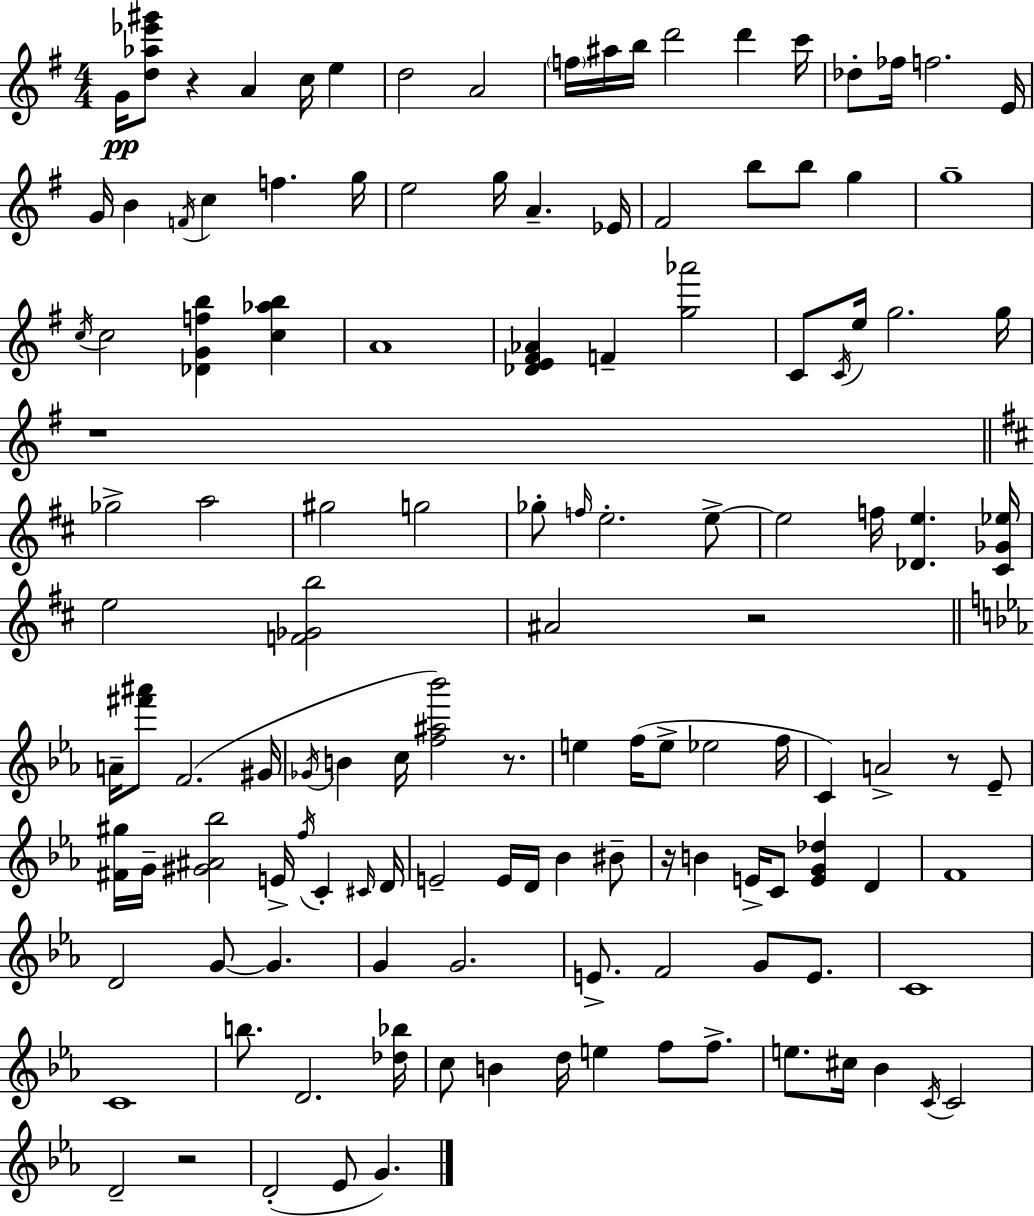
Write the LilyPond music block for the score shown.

{
  \clef treble
  \numericTimeSignature
  \time 4/4
  \key e \minor
  g'16\pp <d'' aes'' ees''' gis'''>8 r4 a'4 c''16 e''4 | d''2 a'2 | \parenthesize f''16 ais''16 b''16 d'''2 d'''4 c'''16 | des''8-. fes''16 f''2. e'16 | \break g'16 b'4 \acciaccatura { f'16 } c''4 f''4. g''16 | e''2 g''16 a'4.-- ees'16 | fis'2 b''8 b''8 g''4 | g''1-- | \break \acciaccatura { c''16 } c''2 <des' g' f'' b''>4 <c'' aes'' b''>4 | a'1 | <des' e' fis' aes'>4 f'4-- <g'' aes'''>2 | c'8 \acciaccatura { c'16 } e''16 g''2. g''16 | \break r1 | \bar "||" \break \key d \major ges''2-> a''2 | gis''2 g''2 | ges''8-. \grace { f''16 } e''2.-. e''8->~ | e''2 f''16 <des' e''>4. <cis' ges' ees''>16 | \break e''2 <f' ges' b''>2 | ais'2 r2 | \bar "||" \break \key ees \major a'16-- <fis''' ais'''>8 f'2.( gis'16 | \acciaccatura { ges'16 } b'4 c''16 <f'' ais'' bes'''>2) r8. | e''4 f''16( e''8-> ees''2 f''16 | c'4) a'2-> r8 ees'8-- | \break <fis' gis''>16 g'16-- <gis' ais' bes''>2 e'16-> \acciaccatura { f''16 } c'4-. \grace { cis'16 } d'16 | e'2-- e'16 d'16 bes'4 bis'8-- | r16 b'4 e'16-> c'8 <e' g' des''>4 d'4 | f'1 | \break d'2 g'8~ g'4. | g'4 g'2. | e'8.-> f'2 g'8 e'8. | c'1 | \break c'1 | b''8. d'2. <des'' bes''>16 | c''8 b'4 d''16 e''4 f''8 f''8.-> | e''8. cis''16 bes'4 \acciaccatura { c'16 } c'2 | \break d'2-- r2 | d'2-.( ees'8 g'4.) | \bar "|."
}